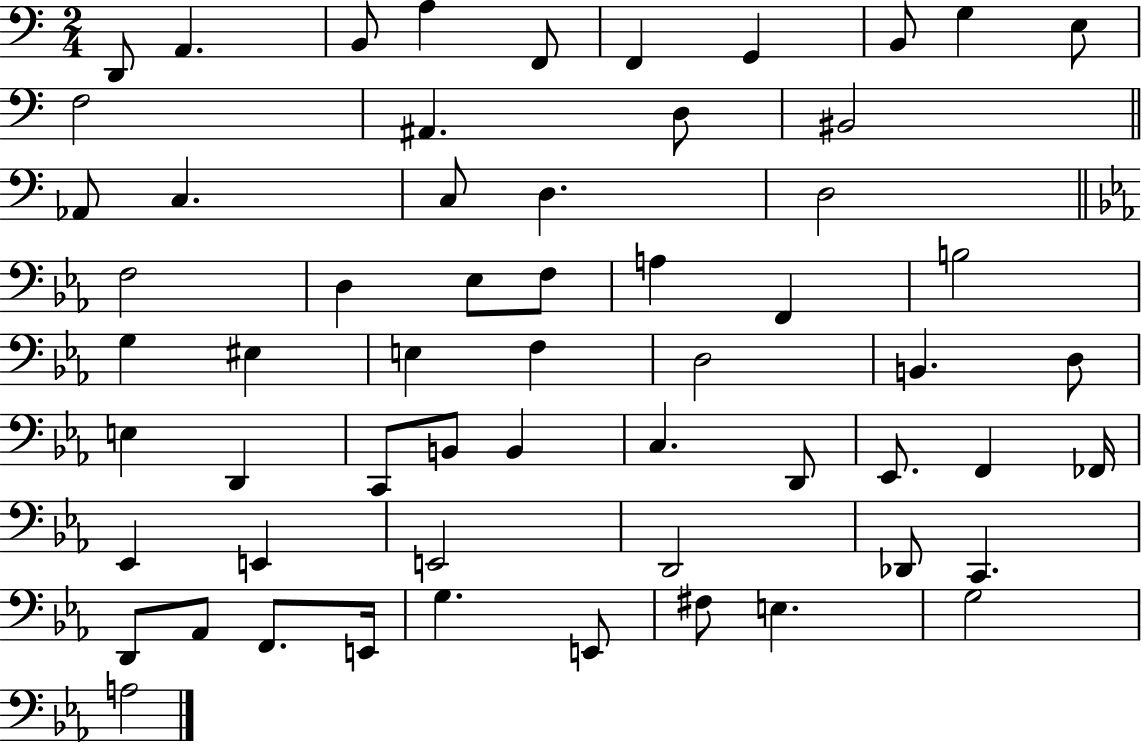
X:1
T:
M:2/4
L:1/8
K:C clef=bass
D,, A,,3 | B,, A,2 F,, | F,,2 G,,2 | B,, G,2 E, |
F,4 | ^A,,3 D, | ^B,,4 ||
K:C clef=bass
_A,, C,3 | C, D,3 | D,4 ||
K:Eb clef=bass
F,4 | D,2 E, F, | =A,2 F,,2 | =B,4 |
G,2 ^E,2 | =E,2 F,2 | D,4 | =B,,3 D, |
=E,2 D,,2 | C,, =B,, =B,,2 | C,3 D,, | E,,3/2 F,,2 _F,,/2 |
E,,2 =E,,2 | =E,,4 | D,,4 | _D,, C,,3 |
D,, A,, F,,3/2 =E,,/2 | G,3 =E,, | ^F, =E,3 | G,4 |
=A,4 |]